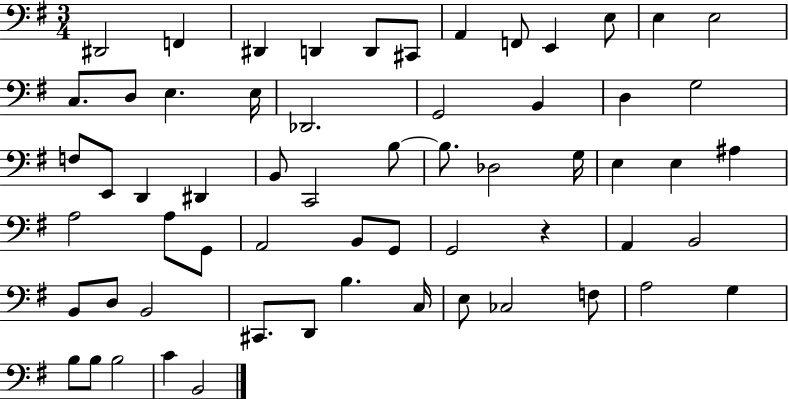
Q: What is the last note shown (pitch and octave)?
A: B2